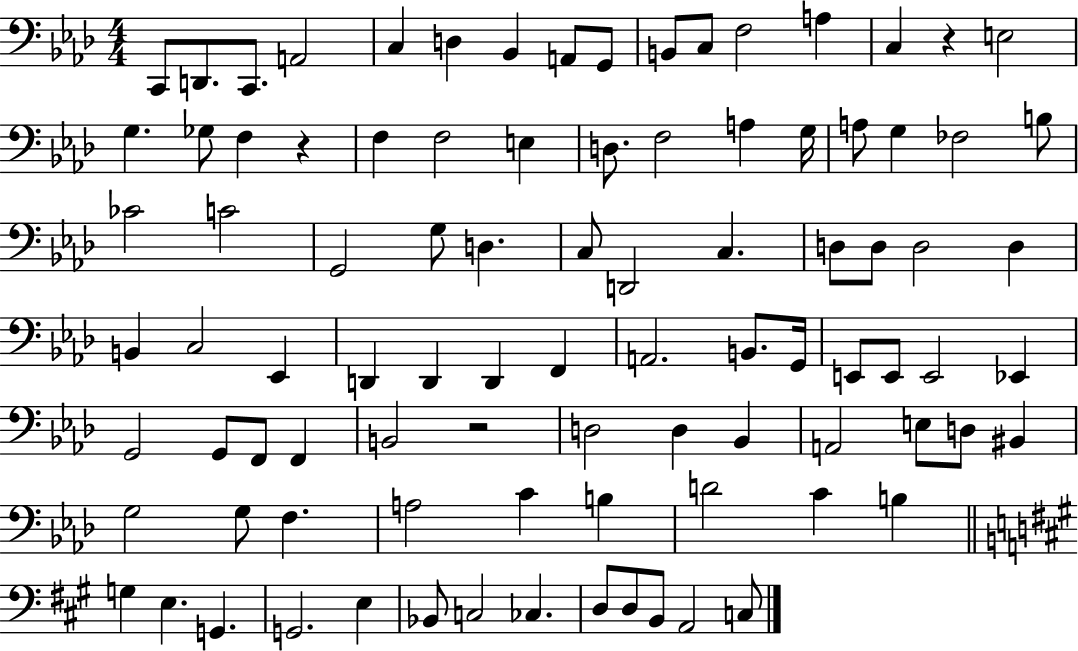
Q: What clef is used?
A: bass